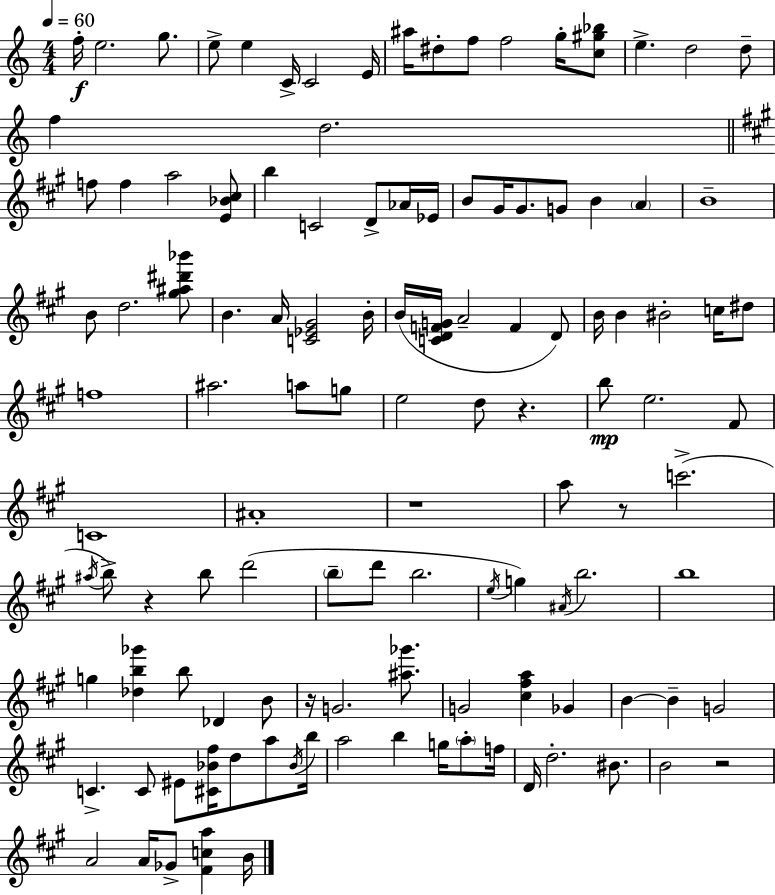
{
  \clef treble
  \numericTimeSignature
  \time 4/4
  \key a \minor
  \tempo 4 = 60
  f''16-.\f e''2. g''8. | e''8-> e''4 c'16-> c'2 e'16 | ais''16 dis''8-. f''8 f''2 g''16-. <c'' gis'' bes''>8 | e''4.-> d''2 d''8-- | \break f''4 d''2. | \bar "||" \break \key a \major f''8 f''4 a''2 <e' bes' cis''>8 | b''4 c'2 d'8-> aes'16 ees'16 | b'8 gis'16 gis'8. g'8 b'4 \parenthesize a'4 | b'1-- | \break b'8 d''2. <gis'' ais'' dis''' bes'''>8 | b'4. a'16 <c' ees' gis'>2 b'16-. | b'16( <c' d' f' g'>16 a'2-- f'4 d'8) | b'16 b'4 bis'2-. c''16 dis''8 | \break f''1 | ais''2. a''8 g''8 | e''2 d''8 r4. | b''8\mp e''2. fis'8 | \break c'1 | ais'1-. | r1 | a''8 r8 c'''2.->( | \break \acciaccatura { ais''16 } b''8->) r4 b''8 d'''2( | \parenthesize b''8-- d'''8 b''2. | \acciaccatura { e''16 } g''4) \acciaccatura { ais'16 } b''2. | b''1 | \break g''4 <des'' b'' ges'''>4 b''8 des'4 b'8 | r16 g'2. <ais'' ges'''>8. | g'2 <cis'' fis'' a''>4 ges'4 | b'4~ b'4-- g'2 | \break c'4.-> c'8 eis'8 <cis' bes' fis''>16 d''8 a''8 \acciaccatura { bes'16 } b''16 | a''2 b''4 g''16 \parenthesize a''8-. f''16 | d'16 d''2.-. bis'8. | b'2 r2 | \break a'2 a'16 ges'8-> <fis' c'' a''>4 b'16 | \bar "|."
}